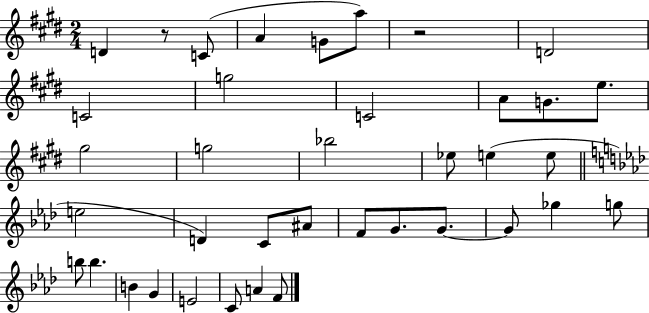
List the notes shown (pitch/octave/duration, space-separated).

D4/q R/e C4/e A4/q G4/e A5/e R/h D4/h C4/h G5/h C4/h A4/e G4/e. E5/e. G#5/h G5/h Bb5/h Eb5/e E5/q E5/e E5/h D4/q C4/e A#4/e F4/e G4/e. G4/e. G4/e Gb5/q G5/e B5/e B5/q. B4/q G4/q E4/h C4/e A4/q F4/e